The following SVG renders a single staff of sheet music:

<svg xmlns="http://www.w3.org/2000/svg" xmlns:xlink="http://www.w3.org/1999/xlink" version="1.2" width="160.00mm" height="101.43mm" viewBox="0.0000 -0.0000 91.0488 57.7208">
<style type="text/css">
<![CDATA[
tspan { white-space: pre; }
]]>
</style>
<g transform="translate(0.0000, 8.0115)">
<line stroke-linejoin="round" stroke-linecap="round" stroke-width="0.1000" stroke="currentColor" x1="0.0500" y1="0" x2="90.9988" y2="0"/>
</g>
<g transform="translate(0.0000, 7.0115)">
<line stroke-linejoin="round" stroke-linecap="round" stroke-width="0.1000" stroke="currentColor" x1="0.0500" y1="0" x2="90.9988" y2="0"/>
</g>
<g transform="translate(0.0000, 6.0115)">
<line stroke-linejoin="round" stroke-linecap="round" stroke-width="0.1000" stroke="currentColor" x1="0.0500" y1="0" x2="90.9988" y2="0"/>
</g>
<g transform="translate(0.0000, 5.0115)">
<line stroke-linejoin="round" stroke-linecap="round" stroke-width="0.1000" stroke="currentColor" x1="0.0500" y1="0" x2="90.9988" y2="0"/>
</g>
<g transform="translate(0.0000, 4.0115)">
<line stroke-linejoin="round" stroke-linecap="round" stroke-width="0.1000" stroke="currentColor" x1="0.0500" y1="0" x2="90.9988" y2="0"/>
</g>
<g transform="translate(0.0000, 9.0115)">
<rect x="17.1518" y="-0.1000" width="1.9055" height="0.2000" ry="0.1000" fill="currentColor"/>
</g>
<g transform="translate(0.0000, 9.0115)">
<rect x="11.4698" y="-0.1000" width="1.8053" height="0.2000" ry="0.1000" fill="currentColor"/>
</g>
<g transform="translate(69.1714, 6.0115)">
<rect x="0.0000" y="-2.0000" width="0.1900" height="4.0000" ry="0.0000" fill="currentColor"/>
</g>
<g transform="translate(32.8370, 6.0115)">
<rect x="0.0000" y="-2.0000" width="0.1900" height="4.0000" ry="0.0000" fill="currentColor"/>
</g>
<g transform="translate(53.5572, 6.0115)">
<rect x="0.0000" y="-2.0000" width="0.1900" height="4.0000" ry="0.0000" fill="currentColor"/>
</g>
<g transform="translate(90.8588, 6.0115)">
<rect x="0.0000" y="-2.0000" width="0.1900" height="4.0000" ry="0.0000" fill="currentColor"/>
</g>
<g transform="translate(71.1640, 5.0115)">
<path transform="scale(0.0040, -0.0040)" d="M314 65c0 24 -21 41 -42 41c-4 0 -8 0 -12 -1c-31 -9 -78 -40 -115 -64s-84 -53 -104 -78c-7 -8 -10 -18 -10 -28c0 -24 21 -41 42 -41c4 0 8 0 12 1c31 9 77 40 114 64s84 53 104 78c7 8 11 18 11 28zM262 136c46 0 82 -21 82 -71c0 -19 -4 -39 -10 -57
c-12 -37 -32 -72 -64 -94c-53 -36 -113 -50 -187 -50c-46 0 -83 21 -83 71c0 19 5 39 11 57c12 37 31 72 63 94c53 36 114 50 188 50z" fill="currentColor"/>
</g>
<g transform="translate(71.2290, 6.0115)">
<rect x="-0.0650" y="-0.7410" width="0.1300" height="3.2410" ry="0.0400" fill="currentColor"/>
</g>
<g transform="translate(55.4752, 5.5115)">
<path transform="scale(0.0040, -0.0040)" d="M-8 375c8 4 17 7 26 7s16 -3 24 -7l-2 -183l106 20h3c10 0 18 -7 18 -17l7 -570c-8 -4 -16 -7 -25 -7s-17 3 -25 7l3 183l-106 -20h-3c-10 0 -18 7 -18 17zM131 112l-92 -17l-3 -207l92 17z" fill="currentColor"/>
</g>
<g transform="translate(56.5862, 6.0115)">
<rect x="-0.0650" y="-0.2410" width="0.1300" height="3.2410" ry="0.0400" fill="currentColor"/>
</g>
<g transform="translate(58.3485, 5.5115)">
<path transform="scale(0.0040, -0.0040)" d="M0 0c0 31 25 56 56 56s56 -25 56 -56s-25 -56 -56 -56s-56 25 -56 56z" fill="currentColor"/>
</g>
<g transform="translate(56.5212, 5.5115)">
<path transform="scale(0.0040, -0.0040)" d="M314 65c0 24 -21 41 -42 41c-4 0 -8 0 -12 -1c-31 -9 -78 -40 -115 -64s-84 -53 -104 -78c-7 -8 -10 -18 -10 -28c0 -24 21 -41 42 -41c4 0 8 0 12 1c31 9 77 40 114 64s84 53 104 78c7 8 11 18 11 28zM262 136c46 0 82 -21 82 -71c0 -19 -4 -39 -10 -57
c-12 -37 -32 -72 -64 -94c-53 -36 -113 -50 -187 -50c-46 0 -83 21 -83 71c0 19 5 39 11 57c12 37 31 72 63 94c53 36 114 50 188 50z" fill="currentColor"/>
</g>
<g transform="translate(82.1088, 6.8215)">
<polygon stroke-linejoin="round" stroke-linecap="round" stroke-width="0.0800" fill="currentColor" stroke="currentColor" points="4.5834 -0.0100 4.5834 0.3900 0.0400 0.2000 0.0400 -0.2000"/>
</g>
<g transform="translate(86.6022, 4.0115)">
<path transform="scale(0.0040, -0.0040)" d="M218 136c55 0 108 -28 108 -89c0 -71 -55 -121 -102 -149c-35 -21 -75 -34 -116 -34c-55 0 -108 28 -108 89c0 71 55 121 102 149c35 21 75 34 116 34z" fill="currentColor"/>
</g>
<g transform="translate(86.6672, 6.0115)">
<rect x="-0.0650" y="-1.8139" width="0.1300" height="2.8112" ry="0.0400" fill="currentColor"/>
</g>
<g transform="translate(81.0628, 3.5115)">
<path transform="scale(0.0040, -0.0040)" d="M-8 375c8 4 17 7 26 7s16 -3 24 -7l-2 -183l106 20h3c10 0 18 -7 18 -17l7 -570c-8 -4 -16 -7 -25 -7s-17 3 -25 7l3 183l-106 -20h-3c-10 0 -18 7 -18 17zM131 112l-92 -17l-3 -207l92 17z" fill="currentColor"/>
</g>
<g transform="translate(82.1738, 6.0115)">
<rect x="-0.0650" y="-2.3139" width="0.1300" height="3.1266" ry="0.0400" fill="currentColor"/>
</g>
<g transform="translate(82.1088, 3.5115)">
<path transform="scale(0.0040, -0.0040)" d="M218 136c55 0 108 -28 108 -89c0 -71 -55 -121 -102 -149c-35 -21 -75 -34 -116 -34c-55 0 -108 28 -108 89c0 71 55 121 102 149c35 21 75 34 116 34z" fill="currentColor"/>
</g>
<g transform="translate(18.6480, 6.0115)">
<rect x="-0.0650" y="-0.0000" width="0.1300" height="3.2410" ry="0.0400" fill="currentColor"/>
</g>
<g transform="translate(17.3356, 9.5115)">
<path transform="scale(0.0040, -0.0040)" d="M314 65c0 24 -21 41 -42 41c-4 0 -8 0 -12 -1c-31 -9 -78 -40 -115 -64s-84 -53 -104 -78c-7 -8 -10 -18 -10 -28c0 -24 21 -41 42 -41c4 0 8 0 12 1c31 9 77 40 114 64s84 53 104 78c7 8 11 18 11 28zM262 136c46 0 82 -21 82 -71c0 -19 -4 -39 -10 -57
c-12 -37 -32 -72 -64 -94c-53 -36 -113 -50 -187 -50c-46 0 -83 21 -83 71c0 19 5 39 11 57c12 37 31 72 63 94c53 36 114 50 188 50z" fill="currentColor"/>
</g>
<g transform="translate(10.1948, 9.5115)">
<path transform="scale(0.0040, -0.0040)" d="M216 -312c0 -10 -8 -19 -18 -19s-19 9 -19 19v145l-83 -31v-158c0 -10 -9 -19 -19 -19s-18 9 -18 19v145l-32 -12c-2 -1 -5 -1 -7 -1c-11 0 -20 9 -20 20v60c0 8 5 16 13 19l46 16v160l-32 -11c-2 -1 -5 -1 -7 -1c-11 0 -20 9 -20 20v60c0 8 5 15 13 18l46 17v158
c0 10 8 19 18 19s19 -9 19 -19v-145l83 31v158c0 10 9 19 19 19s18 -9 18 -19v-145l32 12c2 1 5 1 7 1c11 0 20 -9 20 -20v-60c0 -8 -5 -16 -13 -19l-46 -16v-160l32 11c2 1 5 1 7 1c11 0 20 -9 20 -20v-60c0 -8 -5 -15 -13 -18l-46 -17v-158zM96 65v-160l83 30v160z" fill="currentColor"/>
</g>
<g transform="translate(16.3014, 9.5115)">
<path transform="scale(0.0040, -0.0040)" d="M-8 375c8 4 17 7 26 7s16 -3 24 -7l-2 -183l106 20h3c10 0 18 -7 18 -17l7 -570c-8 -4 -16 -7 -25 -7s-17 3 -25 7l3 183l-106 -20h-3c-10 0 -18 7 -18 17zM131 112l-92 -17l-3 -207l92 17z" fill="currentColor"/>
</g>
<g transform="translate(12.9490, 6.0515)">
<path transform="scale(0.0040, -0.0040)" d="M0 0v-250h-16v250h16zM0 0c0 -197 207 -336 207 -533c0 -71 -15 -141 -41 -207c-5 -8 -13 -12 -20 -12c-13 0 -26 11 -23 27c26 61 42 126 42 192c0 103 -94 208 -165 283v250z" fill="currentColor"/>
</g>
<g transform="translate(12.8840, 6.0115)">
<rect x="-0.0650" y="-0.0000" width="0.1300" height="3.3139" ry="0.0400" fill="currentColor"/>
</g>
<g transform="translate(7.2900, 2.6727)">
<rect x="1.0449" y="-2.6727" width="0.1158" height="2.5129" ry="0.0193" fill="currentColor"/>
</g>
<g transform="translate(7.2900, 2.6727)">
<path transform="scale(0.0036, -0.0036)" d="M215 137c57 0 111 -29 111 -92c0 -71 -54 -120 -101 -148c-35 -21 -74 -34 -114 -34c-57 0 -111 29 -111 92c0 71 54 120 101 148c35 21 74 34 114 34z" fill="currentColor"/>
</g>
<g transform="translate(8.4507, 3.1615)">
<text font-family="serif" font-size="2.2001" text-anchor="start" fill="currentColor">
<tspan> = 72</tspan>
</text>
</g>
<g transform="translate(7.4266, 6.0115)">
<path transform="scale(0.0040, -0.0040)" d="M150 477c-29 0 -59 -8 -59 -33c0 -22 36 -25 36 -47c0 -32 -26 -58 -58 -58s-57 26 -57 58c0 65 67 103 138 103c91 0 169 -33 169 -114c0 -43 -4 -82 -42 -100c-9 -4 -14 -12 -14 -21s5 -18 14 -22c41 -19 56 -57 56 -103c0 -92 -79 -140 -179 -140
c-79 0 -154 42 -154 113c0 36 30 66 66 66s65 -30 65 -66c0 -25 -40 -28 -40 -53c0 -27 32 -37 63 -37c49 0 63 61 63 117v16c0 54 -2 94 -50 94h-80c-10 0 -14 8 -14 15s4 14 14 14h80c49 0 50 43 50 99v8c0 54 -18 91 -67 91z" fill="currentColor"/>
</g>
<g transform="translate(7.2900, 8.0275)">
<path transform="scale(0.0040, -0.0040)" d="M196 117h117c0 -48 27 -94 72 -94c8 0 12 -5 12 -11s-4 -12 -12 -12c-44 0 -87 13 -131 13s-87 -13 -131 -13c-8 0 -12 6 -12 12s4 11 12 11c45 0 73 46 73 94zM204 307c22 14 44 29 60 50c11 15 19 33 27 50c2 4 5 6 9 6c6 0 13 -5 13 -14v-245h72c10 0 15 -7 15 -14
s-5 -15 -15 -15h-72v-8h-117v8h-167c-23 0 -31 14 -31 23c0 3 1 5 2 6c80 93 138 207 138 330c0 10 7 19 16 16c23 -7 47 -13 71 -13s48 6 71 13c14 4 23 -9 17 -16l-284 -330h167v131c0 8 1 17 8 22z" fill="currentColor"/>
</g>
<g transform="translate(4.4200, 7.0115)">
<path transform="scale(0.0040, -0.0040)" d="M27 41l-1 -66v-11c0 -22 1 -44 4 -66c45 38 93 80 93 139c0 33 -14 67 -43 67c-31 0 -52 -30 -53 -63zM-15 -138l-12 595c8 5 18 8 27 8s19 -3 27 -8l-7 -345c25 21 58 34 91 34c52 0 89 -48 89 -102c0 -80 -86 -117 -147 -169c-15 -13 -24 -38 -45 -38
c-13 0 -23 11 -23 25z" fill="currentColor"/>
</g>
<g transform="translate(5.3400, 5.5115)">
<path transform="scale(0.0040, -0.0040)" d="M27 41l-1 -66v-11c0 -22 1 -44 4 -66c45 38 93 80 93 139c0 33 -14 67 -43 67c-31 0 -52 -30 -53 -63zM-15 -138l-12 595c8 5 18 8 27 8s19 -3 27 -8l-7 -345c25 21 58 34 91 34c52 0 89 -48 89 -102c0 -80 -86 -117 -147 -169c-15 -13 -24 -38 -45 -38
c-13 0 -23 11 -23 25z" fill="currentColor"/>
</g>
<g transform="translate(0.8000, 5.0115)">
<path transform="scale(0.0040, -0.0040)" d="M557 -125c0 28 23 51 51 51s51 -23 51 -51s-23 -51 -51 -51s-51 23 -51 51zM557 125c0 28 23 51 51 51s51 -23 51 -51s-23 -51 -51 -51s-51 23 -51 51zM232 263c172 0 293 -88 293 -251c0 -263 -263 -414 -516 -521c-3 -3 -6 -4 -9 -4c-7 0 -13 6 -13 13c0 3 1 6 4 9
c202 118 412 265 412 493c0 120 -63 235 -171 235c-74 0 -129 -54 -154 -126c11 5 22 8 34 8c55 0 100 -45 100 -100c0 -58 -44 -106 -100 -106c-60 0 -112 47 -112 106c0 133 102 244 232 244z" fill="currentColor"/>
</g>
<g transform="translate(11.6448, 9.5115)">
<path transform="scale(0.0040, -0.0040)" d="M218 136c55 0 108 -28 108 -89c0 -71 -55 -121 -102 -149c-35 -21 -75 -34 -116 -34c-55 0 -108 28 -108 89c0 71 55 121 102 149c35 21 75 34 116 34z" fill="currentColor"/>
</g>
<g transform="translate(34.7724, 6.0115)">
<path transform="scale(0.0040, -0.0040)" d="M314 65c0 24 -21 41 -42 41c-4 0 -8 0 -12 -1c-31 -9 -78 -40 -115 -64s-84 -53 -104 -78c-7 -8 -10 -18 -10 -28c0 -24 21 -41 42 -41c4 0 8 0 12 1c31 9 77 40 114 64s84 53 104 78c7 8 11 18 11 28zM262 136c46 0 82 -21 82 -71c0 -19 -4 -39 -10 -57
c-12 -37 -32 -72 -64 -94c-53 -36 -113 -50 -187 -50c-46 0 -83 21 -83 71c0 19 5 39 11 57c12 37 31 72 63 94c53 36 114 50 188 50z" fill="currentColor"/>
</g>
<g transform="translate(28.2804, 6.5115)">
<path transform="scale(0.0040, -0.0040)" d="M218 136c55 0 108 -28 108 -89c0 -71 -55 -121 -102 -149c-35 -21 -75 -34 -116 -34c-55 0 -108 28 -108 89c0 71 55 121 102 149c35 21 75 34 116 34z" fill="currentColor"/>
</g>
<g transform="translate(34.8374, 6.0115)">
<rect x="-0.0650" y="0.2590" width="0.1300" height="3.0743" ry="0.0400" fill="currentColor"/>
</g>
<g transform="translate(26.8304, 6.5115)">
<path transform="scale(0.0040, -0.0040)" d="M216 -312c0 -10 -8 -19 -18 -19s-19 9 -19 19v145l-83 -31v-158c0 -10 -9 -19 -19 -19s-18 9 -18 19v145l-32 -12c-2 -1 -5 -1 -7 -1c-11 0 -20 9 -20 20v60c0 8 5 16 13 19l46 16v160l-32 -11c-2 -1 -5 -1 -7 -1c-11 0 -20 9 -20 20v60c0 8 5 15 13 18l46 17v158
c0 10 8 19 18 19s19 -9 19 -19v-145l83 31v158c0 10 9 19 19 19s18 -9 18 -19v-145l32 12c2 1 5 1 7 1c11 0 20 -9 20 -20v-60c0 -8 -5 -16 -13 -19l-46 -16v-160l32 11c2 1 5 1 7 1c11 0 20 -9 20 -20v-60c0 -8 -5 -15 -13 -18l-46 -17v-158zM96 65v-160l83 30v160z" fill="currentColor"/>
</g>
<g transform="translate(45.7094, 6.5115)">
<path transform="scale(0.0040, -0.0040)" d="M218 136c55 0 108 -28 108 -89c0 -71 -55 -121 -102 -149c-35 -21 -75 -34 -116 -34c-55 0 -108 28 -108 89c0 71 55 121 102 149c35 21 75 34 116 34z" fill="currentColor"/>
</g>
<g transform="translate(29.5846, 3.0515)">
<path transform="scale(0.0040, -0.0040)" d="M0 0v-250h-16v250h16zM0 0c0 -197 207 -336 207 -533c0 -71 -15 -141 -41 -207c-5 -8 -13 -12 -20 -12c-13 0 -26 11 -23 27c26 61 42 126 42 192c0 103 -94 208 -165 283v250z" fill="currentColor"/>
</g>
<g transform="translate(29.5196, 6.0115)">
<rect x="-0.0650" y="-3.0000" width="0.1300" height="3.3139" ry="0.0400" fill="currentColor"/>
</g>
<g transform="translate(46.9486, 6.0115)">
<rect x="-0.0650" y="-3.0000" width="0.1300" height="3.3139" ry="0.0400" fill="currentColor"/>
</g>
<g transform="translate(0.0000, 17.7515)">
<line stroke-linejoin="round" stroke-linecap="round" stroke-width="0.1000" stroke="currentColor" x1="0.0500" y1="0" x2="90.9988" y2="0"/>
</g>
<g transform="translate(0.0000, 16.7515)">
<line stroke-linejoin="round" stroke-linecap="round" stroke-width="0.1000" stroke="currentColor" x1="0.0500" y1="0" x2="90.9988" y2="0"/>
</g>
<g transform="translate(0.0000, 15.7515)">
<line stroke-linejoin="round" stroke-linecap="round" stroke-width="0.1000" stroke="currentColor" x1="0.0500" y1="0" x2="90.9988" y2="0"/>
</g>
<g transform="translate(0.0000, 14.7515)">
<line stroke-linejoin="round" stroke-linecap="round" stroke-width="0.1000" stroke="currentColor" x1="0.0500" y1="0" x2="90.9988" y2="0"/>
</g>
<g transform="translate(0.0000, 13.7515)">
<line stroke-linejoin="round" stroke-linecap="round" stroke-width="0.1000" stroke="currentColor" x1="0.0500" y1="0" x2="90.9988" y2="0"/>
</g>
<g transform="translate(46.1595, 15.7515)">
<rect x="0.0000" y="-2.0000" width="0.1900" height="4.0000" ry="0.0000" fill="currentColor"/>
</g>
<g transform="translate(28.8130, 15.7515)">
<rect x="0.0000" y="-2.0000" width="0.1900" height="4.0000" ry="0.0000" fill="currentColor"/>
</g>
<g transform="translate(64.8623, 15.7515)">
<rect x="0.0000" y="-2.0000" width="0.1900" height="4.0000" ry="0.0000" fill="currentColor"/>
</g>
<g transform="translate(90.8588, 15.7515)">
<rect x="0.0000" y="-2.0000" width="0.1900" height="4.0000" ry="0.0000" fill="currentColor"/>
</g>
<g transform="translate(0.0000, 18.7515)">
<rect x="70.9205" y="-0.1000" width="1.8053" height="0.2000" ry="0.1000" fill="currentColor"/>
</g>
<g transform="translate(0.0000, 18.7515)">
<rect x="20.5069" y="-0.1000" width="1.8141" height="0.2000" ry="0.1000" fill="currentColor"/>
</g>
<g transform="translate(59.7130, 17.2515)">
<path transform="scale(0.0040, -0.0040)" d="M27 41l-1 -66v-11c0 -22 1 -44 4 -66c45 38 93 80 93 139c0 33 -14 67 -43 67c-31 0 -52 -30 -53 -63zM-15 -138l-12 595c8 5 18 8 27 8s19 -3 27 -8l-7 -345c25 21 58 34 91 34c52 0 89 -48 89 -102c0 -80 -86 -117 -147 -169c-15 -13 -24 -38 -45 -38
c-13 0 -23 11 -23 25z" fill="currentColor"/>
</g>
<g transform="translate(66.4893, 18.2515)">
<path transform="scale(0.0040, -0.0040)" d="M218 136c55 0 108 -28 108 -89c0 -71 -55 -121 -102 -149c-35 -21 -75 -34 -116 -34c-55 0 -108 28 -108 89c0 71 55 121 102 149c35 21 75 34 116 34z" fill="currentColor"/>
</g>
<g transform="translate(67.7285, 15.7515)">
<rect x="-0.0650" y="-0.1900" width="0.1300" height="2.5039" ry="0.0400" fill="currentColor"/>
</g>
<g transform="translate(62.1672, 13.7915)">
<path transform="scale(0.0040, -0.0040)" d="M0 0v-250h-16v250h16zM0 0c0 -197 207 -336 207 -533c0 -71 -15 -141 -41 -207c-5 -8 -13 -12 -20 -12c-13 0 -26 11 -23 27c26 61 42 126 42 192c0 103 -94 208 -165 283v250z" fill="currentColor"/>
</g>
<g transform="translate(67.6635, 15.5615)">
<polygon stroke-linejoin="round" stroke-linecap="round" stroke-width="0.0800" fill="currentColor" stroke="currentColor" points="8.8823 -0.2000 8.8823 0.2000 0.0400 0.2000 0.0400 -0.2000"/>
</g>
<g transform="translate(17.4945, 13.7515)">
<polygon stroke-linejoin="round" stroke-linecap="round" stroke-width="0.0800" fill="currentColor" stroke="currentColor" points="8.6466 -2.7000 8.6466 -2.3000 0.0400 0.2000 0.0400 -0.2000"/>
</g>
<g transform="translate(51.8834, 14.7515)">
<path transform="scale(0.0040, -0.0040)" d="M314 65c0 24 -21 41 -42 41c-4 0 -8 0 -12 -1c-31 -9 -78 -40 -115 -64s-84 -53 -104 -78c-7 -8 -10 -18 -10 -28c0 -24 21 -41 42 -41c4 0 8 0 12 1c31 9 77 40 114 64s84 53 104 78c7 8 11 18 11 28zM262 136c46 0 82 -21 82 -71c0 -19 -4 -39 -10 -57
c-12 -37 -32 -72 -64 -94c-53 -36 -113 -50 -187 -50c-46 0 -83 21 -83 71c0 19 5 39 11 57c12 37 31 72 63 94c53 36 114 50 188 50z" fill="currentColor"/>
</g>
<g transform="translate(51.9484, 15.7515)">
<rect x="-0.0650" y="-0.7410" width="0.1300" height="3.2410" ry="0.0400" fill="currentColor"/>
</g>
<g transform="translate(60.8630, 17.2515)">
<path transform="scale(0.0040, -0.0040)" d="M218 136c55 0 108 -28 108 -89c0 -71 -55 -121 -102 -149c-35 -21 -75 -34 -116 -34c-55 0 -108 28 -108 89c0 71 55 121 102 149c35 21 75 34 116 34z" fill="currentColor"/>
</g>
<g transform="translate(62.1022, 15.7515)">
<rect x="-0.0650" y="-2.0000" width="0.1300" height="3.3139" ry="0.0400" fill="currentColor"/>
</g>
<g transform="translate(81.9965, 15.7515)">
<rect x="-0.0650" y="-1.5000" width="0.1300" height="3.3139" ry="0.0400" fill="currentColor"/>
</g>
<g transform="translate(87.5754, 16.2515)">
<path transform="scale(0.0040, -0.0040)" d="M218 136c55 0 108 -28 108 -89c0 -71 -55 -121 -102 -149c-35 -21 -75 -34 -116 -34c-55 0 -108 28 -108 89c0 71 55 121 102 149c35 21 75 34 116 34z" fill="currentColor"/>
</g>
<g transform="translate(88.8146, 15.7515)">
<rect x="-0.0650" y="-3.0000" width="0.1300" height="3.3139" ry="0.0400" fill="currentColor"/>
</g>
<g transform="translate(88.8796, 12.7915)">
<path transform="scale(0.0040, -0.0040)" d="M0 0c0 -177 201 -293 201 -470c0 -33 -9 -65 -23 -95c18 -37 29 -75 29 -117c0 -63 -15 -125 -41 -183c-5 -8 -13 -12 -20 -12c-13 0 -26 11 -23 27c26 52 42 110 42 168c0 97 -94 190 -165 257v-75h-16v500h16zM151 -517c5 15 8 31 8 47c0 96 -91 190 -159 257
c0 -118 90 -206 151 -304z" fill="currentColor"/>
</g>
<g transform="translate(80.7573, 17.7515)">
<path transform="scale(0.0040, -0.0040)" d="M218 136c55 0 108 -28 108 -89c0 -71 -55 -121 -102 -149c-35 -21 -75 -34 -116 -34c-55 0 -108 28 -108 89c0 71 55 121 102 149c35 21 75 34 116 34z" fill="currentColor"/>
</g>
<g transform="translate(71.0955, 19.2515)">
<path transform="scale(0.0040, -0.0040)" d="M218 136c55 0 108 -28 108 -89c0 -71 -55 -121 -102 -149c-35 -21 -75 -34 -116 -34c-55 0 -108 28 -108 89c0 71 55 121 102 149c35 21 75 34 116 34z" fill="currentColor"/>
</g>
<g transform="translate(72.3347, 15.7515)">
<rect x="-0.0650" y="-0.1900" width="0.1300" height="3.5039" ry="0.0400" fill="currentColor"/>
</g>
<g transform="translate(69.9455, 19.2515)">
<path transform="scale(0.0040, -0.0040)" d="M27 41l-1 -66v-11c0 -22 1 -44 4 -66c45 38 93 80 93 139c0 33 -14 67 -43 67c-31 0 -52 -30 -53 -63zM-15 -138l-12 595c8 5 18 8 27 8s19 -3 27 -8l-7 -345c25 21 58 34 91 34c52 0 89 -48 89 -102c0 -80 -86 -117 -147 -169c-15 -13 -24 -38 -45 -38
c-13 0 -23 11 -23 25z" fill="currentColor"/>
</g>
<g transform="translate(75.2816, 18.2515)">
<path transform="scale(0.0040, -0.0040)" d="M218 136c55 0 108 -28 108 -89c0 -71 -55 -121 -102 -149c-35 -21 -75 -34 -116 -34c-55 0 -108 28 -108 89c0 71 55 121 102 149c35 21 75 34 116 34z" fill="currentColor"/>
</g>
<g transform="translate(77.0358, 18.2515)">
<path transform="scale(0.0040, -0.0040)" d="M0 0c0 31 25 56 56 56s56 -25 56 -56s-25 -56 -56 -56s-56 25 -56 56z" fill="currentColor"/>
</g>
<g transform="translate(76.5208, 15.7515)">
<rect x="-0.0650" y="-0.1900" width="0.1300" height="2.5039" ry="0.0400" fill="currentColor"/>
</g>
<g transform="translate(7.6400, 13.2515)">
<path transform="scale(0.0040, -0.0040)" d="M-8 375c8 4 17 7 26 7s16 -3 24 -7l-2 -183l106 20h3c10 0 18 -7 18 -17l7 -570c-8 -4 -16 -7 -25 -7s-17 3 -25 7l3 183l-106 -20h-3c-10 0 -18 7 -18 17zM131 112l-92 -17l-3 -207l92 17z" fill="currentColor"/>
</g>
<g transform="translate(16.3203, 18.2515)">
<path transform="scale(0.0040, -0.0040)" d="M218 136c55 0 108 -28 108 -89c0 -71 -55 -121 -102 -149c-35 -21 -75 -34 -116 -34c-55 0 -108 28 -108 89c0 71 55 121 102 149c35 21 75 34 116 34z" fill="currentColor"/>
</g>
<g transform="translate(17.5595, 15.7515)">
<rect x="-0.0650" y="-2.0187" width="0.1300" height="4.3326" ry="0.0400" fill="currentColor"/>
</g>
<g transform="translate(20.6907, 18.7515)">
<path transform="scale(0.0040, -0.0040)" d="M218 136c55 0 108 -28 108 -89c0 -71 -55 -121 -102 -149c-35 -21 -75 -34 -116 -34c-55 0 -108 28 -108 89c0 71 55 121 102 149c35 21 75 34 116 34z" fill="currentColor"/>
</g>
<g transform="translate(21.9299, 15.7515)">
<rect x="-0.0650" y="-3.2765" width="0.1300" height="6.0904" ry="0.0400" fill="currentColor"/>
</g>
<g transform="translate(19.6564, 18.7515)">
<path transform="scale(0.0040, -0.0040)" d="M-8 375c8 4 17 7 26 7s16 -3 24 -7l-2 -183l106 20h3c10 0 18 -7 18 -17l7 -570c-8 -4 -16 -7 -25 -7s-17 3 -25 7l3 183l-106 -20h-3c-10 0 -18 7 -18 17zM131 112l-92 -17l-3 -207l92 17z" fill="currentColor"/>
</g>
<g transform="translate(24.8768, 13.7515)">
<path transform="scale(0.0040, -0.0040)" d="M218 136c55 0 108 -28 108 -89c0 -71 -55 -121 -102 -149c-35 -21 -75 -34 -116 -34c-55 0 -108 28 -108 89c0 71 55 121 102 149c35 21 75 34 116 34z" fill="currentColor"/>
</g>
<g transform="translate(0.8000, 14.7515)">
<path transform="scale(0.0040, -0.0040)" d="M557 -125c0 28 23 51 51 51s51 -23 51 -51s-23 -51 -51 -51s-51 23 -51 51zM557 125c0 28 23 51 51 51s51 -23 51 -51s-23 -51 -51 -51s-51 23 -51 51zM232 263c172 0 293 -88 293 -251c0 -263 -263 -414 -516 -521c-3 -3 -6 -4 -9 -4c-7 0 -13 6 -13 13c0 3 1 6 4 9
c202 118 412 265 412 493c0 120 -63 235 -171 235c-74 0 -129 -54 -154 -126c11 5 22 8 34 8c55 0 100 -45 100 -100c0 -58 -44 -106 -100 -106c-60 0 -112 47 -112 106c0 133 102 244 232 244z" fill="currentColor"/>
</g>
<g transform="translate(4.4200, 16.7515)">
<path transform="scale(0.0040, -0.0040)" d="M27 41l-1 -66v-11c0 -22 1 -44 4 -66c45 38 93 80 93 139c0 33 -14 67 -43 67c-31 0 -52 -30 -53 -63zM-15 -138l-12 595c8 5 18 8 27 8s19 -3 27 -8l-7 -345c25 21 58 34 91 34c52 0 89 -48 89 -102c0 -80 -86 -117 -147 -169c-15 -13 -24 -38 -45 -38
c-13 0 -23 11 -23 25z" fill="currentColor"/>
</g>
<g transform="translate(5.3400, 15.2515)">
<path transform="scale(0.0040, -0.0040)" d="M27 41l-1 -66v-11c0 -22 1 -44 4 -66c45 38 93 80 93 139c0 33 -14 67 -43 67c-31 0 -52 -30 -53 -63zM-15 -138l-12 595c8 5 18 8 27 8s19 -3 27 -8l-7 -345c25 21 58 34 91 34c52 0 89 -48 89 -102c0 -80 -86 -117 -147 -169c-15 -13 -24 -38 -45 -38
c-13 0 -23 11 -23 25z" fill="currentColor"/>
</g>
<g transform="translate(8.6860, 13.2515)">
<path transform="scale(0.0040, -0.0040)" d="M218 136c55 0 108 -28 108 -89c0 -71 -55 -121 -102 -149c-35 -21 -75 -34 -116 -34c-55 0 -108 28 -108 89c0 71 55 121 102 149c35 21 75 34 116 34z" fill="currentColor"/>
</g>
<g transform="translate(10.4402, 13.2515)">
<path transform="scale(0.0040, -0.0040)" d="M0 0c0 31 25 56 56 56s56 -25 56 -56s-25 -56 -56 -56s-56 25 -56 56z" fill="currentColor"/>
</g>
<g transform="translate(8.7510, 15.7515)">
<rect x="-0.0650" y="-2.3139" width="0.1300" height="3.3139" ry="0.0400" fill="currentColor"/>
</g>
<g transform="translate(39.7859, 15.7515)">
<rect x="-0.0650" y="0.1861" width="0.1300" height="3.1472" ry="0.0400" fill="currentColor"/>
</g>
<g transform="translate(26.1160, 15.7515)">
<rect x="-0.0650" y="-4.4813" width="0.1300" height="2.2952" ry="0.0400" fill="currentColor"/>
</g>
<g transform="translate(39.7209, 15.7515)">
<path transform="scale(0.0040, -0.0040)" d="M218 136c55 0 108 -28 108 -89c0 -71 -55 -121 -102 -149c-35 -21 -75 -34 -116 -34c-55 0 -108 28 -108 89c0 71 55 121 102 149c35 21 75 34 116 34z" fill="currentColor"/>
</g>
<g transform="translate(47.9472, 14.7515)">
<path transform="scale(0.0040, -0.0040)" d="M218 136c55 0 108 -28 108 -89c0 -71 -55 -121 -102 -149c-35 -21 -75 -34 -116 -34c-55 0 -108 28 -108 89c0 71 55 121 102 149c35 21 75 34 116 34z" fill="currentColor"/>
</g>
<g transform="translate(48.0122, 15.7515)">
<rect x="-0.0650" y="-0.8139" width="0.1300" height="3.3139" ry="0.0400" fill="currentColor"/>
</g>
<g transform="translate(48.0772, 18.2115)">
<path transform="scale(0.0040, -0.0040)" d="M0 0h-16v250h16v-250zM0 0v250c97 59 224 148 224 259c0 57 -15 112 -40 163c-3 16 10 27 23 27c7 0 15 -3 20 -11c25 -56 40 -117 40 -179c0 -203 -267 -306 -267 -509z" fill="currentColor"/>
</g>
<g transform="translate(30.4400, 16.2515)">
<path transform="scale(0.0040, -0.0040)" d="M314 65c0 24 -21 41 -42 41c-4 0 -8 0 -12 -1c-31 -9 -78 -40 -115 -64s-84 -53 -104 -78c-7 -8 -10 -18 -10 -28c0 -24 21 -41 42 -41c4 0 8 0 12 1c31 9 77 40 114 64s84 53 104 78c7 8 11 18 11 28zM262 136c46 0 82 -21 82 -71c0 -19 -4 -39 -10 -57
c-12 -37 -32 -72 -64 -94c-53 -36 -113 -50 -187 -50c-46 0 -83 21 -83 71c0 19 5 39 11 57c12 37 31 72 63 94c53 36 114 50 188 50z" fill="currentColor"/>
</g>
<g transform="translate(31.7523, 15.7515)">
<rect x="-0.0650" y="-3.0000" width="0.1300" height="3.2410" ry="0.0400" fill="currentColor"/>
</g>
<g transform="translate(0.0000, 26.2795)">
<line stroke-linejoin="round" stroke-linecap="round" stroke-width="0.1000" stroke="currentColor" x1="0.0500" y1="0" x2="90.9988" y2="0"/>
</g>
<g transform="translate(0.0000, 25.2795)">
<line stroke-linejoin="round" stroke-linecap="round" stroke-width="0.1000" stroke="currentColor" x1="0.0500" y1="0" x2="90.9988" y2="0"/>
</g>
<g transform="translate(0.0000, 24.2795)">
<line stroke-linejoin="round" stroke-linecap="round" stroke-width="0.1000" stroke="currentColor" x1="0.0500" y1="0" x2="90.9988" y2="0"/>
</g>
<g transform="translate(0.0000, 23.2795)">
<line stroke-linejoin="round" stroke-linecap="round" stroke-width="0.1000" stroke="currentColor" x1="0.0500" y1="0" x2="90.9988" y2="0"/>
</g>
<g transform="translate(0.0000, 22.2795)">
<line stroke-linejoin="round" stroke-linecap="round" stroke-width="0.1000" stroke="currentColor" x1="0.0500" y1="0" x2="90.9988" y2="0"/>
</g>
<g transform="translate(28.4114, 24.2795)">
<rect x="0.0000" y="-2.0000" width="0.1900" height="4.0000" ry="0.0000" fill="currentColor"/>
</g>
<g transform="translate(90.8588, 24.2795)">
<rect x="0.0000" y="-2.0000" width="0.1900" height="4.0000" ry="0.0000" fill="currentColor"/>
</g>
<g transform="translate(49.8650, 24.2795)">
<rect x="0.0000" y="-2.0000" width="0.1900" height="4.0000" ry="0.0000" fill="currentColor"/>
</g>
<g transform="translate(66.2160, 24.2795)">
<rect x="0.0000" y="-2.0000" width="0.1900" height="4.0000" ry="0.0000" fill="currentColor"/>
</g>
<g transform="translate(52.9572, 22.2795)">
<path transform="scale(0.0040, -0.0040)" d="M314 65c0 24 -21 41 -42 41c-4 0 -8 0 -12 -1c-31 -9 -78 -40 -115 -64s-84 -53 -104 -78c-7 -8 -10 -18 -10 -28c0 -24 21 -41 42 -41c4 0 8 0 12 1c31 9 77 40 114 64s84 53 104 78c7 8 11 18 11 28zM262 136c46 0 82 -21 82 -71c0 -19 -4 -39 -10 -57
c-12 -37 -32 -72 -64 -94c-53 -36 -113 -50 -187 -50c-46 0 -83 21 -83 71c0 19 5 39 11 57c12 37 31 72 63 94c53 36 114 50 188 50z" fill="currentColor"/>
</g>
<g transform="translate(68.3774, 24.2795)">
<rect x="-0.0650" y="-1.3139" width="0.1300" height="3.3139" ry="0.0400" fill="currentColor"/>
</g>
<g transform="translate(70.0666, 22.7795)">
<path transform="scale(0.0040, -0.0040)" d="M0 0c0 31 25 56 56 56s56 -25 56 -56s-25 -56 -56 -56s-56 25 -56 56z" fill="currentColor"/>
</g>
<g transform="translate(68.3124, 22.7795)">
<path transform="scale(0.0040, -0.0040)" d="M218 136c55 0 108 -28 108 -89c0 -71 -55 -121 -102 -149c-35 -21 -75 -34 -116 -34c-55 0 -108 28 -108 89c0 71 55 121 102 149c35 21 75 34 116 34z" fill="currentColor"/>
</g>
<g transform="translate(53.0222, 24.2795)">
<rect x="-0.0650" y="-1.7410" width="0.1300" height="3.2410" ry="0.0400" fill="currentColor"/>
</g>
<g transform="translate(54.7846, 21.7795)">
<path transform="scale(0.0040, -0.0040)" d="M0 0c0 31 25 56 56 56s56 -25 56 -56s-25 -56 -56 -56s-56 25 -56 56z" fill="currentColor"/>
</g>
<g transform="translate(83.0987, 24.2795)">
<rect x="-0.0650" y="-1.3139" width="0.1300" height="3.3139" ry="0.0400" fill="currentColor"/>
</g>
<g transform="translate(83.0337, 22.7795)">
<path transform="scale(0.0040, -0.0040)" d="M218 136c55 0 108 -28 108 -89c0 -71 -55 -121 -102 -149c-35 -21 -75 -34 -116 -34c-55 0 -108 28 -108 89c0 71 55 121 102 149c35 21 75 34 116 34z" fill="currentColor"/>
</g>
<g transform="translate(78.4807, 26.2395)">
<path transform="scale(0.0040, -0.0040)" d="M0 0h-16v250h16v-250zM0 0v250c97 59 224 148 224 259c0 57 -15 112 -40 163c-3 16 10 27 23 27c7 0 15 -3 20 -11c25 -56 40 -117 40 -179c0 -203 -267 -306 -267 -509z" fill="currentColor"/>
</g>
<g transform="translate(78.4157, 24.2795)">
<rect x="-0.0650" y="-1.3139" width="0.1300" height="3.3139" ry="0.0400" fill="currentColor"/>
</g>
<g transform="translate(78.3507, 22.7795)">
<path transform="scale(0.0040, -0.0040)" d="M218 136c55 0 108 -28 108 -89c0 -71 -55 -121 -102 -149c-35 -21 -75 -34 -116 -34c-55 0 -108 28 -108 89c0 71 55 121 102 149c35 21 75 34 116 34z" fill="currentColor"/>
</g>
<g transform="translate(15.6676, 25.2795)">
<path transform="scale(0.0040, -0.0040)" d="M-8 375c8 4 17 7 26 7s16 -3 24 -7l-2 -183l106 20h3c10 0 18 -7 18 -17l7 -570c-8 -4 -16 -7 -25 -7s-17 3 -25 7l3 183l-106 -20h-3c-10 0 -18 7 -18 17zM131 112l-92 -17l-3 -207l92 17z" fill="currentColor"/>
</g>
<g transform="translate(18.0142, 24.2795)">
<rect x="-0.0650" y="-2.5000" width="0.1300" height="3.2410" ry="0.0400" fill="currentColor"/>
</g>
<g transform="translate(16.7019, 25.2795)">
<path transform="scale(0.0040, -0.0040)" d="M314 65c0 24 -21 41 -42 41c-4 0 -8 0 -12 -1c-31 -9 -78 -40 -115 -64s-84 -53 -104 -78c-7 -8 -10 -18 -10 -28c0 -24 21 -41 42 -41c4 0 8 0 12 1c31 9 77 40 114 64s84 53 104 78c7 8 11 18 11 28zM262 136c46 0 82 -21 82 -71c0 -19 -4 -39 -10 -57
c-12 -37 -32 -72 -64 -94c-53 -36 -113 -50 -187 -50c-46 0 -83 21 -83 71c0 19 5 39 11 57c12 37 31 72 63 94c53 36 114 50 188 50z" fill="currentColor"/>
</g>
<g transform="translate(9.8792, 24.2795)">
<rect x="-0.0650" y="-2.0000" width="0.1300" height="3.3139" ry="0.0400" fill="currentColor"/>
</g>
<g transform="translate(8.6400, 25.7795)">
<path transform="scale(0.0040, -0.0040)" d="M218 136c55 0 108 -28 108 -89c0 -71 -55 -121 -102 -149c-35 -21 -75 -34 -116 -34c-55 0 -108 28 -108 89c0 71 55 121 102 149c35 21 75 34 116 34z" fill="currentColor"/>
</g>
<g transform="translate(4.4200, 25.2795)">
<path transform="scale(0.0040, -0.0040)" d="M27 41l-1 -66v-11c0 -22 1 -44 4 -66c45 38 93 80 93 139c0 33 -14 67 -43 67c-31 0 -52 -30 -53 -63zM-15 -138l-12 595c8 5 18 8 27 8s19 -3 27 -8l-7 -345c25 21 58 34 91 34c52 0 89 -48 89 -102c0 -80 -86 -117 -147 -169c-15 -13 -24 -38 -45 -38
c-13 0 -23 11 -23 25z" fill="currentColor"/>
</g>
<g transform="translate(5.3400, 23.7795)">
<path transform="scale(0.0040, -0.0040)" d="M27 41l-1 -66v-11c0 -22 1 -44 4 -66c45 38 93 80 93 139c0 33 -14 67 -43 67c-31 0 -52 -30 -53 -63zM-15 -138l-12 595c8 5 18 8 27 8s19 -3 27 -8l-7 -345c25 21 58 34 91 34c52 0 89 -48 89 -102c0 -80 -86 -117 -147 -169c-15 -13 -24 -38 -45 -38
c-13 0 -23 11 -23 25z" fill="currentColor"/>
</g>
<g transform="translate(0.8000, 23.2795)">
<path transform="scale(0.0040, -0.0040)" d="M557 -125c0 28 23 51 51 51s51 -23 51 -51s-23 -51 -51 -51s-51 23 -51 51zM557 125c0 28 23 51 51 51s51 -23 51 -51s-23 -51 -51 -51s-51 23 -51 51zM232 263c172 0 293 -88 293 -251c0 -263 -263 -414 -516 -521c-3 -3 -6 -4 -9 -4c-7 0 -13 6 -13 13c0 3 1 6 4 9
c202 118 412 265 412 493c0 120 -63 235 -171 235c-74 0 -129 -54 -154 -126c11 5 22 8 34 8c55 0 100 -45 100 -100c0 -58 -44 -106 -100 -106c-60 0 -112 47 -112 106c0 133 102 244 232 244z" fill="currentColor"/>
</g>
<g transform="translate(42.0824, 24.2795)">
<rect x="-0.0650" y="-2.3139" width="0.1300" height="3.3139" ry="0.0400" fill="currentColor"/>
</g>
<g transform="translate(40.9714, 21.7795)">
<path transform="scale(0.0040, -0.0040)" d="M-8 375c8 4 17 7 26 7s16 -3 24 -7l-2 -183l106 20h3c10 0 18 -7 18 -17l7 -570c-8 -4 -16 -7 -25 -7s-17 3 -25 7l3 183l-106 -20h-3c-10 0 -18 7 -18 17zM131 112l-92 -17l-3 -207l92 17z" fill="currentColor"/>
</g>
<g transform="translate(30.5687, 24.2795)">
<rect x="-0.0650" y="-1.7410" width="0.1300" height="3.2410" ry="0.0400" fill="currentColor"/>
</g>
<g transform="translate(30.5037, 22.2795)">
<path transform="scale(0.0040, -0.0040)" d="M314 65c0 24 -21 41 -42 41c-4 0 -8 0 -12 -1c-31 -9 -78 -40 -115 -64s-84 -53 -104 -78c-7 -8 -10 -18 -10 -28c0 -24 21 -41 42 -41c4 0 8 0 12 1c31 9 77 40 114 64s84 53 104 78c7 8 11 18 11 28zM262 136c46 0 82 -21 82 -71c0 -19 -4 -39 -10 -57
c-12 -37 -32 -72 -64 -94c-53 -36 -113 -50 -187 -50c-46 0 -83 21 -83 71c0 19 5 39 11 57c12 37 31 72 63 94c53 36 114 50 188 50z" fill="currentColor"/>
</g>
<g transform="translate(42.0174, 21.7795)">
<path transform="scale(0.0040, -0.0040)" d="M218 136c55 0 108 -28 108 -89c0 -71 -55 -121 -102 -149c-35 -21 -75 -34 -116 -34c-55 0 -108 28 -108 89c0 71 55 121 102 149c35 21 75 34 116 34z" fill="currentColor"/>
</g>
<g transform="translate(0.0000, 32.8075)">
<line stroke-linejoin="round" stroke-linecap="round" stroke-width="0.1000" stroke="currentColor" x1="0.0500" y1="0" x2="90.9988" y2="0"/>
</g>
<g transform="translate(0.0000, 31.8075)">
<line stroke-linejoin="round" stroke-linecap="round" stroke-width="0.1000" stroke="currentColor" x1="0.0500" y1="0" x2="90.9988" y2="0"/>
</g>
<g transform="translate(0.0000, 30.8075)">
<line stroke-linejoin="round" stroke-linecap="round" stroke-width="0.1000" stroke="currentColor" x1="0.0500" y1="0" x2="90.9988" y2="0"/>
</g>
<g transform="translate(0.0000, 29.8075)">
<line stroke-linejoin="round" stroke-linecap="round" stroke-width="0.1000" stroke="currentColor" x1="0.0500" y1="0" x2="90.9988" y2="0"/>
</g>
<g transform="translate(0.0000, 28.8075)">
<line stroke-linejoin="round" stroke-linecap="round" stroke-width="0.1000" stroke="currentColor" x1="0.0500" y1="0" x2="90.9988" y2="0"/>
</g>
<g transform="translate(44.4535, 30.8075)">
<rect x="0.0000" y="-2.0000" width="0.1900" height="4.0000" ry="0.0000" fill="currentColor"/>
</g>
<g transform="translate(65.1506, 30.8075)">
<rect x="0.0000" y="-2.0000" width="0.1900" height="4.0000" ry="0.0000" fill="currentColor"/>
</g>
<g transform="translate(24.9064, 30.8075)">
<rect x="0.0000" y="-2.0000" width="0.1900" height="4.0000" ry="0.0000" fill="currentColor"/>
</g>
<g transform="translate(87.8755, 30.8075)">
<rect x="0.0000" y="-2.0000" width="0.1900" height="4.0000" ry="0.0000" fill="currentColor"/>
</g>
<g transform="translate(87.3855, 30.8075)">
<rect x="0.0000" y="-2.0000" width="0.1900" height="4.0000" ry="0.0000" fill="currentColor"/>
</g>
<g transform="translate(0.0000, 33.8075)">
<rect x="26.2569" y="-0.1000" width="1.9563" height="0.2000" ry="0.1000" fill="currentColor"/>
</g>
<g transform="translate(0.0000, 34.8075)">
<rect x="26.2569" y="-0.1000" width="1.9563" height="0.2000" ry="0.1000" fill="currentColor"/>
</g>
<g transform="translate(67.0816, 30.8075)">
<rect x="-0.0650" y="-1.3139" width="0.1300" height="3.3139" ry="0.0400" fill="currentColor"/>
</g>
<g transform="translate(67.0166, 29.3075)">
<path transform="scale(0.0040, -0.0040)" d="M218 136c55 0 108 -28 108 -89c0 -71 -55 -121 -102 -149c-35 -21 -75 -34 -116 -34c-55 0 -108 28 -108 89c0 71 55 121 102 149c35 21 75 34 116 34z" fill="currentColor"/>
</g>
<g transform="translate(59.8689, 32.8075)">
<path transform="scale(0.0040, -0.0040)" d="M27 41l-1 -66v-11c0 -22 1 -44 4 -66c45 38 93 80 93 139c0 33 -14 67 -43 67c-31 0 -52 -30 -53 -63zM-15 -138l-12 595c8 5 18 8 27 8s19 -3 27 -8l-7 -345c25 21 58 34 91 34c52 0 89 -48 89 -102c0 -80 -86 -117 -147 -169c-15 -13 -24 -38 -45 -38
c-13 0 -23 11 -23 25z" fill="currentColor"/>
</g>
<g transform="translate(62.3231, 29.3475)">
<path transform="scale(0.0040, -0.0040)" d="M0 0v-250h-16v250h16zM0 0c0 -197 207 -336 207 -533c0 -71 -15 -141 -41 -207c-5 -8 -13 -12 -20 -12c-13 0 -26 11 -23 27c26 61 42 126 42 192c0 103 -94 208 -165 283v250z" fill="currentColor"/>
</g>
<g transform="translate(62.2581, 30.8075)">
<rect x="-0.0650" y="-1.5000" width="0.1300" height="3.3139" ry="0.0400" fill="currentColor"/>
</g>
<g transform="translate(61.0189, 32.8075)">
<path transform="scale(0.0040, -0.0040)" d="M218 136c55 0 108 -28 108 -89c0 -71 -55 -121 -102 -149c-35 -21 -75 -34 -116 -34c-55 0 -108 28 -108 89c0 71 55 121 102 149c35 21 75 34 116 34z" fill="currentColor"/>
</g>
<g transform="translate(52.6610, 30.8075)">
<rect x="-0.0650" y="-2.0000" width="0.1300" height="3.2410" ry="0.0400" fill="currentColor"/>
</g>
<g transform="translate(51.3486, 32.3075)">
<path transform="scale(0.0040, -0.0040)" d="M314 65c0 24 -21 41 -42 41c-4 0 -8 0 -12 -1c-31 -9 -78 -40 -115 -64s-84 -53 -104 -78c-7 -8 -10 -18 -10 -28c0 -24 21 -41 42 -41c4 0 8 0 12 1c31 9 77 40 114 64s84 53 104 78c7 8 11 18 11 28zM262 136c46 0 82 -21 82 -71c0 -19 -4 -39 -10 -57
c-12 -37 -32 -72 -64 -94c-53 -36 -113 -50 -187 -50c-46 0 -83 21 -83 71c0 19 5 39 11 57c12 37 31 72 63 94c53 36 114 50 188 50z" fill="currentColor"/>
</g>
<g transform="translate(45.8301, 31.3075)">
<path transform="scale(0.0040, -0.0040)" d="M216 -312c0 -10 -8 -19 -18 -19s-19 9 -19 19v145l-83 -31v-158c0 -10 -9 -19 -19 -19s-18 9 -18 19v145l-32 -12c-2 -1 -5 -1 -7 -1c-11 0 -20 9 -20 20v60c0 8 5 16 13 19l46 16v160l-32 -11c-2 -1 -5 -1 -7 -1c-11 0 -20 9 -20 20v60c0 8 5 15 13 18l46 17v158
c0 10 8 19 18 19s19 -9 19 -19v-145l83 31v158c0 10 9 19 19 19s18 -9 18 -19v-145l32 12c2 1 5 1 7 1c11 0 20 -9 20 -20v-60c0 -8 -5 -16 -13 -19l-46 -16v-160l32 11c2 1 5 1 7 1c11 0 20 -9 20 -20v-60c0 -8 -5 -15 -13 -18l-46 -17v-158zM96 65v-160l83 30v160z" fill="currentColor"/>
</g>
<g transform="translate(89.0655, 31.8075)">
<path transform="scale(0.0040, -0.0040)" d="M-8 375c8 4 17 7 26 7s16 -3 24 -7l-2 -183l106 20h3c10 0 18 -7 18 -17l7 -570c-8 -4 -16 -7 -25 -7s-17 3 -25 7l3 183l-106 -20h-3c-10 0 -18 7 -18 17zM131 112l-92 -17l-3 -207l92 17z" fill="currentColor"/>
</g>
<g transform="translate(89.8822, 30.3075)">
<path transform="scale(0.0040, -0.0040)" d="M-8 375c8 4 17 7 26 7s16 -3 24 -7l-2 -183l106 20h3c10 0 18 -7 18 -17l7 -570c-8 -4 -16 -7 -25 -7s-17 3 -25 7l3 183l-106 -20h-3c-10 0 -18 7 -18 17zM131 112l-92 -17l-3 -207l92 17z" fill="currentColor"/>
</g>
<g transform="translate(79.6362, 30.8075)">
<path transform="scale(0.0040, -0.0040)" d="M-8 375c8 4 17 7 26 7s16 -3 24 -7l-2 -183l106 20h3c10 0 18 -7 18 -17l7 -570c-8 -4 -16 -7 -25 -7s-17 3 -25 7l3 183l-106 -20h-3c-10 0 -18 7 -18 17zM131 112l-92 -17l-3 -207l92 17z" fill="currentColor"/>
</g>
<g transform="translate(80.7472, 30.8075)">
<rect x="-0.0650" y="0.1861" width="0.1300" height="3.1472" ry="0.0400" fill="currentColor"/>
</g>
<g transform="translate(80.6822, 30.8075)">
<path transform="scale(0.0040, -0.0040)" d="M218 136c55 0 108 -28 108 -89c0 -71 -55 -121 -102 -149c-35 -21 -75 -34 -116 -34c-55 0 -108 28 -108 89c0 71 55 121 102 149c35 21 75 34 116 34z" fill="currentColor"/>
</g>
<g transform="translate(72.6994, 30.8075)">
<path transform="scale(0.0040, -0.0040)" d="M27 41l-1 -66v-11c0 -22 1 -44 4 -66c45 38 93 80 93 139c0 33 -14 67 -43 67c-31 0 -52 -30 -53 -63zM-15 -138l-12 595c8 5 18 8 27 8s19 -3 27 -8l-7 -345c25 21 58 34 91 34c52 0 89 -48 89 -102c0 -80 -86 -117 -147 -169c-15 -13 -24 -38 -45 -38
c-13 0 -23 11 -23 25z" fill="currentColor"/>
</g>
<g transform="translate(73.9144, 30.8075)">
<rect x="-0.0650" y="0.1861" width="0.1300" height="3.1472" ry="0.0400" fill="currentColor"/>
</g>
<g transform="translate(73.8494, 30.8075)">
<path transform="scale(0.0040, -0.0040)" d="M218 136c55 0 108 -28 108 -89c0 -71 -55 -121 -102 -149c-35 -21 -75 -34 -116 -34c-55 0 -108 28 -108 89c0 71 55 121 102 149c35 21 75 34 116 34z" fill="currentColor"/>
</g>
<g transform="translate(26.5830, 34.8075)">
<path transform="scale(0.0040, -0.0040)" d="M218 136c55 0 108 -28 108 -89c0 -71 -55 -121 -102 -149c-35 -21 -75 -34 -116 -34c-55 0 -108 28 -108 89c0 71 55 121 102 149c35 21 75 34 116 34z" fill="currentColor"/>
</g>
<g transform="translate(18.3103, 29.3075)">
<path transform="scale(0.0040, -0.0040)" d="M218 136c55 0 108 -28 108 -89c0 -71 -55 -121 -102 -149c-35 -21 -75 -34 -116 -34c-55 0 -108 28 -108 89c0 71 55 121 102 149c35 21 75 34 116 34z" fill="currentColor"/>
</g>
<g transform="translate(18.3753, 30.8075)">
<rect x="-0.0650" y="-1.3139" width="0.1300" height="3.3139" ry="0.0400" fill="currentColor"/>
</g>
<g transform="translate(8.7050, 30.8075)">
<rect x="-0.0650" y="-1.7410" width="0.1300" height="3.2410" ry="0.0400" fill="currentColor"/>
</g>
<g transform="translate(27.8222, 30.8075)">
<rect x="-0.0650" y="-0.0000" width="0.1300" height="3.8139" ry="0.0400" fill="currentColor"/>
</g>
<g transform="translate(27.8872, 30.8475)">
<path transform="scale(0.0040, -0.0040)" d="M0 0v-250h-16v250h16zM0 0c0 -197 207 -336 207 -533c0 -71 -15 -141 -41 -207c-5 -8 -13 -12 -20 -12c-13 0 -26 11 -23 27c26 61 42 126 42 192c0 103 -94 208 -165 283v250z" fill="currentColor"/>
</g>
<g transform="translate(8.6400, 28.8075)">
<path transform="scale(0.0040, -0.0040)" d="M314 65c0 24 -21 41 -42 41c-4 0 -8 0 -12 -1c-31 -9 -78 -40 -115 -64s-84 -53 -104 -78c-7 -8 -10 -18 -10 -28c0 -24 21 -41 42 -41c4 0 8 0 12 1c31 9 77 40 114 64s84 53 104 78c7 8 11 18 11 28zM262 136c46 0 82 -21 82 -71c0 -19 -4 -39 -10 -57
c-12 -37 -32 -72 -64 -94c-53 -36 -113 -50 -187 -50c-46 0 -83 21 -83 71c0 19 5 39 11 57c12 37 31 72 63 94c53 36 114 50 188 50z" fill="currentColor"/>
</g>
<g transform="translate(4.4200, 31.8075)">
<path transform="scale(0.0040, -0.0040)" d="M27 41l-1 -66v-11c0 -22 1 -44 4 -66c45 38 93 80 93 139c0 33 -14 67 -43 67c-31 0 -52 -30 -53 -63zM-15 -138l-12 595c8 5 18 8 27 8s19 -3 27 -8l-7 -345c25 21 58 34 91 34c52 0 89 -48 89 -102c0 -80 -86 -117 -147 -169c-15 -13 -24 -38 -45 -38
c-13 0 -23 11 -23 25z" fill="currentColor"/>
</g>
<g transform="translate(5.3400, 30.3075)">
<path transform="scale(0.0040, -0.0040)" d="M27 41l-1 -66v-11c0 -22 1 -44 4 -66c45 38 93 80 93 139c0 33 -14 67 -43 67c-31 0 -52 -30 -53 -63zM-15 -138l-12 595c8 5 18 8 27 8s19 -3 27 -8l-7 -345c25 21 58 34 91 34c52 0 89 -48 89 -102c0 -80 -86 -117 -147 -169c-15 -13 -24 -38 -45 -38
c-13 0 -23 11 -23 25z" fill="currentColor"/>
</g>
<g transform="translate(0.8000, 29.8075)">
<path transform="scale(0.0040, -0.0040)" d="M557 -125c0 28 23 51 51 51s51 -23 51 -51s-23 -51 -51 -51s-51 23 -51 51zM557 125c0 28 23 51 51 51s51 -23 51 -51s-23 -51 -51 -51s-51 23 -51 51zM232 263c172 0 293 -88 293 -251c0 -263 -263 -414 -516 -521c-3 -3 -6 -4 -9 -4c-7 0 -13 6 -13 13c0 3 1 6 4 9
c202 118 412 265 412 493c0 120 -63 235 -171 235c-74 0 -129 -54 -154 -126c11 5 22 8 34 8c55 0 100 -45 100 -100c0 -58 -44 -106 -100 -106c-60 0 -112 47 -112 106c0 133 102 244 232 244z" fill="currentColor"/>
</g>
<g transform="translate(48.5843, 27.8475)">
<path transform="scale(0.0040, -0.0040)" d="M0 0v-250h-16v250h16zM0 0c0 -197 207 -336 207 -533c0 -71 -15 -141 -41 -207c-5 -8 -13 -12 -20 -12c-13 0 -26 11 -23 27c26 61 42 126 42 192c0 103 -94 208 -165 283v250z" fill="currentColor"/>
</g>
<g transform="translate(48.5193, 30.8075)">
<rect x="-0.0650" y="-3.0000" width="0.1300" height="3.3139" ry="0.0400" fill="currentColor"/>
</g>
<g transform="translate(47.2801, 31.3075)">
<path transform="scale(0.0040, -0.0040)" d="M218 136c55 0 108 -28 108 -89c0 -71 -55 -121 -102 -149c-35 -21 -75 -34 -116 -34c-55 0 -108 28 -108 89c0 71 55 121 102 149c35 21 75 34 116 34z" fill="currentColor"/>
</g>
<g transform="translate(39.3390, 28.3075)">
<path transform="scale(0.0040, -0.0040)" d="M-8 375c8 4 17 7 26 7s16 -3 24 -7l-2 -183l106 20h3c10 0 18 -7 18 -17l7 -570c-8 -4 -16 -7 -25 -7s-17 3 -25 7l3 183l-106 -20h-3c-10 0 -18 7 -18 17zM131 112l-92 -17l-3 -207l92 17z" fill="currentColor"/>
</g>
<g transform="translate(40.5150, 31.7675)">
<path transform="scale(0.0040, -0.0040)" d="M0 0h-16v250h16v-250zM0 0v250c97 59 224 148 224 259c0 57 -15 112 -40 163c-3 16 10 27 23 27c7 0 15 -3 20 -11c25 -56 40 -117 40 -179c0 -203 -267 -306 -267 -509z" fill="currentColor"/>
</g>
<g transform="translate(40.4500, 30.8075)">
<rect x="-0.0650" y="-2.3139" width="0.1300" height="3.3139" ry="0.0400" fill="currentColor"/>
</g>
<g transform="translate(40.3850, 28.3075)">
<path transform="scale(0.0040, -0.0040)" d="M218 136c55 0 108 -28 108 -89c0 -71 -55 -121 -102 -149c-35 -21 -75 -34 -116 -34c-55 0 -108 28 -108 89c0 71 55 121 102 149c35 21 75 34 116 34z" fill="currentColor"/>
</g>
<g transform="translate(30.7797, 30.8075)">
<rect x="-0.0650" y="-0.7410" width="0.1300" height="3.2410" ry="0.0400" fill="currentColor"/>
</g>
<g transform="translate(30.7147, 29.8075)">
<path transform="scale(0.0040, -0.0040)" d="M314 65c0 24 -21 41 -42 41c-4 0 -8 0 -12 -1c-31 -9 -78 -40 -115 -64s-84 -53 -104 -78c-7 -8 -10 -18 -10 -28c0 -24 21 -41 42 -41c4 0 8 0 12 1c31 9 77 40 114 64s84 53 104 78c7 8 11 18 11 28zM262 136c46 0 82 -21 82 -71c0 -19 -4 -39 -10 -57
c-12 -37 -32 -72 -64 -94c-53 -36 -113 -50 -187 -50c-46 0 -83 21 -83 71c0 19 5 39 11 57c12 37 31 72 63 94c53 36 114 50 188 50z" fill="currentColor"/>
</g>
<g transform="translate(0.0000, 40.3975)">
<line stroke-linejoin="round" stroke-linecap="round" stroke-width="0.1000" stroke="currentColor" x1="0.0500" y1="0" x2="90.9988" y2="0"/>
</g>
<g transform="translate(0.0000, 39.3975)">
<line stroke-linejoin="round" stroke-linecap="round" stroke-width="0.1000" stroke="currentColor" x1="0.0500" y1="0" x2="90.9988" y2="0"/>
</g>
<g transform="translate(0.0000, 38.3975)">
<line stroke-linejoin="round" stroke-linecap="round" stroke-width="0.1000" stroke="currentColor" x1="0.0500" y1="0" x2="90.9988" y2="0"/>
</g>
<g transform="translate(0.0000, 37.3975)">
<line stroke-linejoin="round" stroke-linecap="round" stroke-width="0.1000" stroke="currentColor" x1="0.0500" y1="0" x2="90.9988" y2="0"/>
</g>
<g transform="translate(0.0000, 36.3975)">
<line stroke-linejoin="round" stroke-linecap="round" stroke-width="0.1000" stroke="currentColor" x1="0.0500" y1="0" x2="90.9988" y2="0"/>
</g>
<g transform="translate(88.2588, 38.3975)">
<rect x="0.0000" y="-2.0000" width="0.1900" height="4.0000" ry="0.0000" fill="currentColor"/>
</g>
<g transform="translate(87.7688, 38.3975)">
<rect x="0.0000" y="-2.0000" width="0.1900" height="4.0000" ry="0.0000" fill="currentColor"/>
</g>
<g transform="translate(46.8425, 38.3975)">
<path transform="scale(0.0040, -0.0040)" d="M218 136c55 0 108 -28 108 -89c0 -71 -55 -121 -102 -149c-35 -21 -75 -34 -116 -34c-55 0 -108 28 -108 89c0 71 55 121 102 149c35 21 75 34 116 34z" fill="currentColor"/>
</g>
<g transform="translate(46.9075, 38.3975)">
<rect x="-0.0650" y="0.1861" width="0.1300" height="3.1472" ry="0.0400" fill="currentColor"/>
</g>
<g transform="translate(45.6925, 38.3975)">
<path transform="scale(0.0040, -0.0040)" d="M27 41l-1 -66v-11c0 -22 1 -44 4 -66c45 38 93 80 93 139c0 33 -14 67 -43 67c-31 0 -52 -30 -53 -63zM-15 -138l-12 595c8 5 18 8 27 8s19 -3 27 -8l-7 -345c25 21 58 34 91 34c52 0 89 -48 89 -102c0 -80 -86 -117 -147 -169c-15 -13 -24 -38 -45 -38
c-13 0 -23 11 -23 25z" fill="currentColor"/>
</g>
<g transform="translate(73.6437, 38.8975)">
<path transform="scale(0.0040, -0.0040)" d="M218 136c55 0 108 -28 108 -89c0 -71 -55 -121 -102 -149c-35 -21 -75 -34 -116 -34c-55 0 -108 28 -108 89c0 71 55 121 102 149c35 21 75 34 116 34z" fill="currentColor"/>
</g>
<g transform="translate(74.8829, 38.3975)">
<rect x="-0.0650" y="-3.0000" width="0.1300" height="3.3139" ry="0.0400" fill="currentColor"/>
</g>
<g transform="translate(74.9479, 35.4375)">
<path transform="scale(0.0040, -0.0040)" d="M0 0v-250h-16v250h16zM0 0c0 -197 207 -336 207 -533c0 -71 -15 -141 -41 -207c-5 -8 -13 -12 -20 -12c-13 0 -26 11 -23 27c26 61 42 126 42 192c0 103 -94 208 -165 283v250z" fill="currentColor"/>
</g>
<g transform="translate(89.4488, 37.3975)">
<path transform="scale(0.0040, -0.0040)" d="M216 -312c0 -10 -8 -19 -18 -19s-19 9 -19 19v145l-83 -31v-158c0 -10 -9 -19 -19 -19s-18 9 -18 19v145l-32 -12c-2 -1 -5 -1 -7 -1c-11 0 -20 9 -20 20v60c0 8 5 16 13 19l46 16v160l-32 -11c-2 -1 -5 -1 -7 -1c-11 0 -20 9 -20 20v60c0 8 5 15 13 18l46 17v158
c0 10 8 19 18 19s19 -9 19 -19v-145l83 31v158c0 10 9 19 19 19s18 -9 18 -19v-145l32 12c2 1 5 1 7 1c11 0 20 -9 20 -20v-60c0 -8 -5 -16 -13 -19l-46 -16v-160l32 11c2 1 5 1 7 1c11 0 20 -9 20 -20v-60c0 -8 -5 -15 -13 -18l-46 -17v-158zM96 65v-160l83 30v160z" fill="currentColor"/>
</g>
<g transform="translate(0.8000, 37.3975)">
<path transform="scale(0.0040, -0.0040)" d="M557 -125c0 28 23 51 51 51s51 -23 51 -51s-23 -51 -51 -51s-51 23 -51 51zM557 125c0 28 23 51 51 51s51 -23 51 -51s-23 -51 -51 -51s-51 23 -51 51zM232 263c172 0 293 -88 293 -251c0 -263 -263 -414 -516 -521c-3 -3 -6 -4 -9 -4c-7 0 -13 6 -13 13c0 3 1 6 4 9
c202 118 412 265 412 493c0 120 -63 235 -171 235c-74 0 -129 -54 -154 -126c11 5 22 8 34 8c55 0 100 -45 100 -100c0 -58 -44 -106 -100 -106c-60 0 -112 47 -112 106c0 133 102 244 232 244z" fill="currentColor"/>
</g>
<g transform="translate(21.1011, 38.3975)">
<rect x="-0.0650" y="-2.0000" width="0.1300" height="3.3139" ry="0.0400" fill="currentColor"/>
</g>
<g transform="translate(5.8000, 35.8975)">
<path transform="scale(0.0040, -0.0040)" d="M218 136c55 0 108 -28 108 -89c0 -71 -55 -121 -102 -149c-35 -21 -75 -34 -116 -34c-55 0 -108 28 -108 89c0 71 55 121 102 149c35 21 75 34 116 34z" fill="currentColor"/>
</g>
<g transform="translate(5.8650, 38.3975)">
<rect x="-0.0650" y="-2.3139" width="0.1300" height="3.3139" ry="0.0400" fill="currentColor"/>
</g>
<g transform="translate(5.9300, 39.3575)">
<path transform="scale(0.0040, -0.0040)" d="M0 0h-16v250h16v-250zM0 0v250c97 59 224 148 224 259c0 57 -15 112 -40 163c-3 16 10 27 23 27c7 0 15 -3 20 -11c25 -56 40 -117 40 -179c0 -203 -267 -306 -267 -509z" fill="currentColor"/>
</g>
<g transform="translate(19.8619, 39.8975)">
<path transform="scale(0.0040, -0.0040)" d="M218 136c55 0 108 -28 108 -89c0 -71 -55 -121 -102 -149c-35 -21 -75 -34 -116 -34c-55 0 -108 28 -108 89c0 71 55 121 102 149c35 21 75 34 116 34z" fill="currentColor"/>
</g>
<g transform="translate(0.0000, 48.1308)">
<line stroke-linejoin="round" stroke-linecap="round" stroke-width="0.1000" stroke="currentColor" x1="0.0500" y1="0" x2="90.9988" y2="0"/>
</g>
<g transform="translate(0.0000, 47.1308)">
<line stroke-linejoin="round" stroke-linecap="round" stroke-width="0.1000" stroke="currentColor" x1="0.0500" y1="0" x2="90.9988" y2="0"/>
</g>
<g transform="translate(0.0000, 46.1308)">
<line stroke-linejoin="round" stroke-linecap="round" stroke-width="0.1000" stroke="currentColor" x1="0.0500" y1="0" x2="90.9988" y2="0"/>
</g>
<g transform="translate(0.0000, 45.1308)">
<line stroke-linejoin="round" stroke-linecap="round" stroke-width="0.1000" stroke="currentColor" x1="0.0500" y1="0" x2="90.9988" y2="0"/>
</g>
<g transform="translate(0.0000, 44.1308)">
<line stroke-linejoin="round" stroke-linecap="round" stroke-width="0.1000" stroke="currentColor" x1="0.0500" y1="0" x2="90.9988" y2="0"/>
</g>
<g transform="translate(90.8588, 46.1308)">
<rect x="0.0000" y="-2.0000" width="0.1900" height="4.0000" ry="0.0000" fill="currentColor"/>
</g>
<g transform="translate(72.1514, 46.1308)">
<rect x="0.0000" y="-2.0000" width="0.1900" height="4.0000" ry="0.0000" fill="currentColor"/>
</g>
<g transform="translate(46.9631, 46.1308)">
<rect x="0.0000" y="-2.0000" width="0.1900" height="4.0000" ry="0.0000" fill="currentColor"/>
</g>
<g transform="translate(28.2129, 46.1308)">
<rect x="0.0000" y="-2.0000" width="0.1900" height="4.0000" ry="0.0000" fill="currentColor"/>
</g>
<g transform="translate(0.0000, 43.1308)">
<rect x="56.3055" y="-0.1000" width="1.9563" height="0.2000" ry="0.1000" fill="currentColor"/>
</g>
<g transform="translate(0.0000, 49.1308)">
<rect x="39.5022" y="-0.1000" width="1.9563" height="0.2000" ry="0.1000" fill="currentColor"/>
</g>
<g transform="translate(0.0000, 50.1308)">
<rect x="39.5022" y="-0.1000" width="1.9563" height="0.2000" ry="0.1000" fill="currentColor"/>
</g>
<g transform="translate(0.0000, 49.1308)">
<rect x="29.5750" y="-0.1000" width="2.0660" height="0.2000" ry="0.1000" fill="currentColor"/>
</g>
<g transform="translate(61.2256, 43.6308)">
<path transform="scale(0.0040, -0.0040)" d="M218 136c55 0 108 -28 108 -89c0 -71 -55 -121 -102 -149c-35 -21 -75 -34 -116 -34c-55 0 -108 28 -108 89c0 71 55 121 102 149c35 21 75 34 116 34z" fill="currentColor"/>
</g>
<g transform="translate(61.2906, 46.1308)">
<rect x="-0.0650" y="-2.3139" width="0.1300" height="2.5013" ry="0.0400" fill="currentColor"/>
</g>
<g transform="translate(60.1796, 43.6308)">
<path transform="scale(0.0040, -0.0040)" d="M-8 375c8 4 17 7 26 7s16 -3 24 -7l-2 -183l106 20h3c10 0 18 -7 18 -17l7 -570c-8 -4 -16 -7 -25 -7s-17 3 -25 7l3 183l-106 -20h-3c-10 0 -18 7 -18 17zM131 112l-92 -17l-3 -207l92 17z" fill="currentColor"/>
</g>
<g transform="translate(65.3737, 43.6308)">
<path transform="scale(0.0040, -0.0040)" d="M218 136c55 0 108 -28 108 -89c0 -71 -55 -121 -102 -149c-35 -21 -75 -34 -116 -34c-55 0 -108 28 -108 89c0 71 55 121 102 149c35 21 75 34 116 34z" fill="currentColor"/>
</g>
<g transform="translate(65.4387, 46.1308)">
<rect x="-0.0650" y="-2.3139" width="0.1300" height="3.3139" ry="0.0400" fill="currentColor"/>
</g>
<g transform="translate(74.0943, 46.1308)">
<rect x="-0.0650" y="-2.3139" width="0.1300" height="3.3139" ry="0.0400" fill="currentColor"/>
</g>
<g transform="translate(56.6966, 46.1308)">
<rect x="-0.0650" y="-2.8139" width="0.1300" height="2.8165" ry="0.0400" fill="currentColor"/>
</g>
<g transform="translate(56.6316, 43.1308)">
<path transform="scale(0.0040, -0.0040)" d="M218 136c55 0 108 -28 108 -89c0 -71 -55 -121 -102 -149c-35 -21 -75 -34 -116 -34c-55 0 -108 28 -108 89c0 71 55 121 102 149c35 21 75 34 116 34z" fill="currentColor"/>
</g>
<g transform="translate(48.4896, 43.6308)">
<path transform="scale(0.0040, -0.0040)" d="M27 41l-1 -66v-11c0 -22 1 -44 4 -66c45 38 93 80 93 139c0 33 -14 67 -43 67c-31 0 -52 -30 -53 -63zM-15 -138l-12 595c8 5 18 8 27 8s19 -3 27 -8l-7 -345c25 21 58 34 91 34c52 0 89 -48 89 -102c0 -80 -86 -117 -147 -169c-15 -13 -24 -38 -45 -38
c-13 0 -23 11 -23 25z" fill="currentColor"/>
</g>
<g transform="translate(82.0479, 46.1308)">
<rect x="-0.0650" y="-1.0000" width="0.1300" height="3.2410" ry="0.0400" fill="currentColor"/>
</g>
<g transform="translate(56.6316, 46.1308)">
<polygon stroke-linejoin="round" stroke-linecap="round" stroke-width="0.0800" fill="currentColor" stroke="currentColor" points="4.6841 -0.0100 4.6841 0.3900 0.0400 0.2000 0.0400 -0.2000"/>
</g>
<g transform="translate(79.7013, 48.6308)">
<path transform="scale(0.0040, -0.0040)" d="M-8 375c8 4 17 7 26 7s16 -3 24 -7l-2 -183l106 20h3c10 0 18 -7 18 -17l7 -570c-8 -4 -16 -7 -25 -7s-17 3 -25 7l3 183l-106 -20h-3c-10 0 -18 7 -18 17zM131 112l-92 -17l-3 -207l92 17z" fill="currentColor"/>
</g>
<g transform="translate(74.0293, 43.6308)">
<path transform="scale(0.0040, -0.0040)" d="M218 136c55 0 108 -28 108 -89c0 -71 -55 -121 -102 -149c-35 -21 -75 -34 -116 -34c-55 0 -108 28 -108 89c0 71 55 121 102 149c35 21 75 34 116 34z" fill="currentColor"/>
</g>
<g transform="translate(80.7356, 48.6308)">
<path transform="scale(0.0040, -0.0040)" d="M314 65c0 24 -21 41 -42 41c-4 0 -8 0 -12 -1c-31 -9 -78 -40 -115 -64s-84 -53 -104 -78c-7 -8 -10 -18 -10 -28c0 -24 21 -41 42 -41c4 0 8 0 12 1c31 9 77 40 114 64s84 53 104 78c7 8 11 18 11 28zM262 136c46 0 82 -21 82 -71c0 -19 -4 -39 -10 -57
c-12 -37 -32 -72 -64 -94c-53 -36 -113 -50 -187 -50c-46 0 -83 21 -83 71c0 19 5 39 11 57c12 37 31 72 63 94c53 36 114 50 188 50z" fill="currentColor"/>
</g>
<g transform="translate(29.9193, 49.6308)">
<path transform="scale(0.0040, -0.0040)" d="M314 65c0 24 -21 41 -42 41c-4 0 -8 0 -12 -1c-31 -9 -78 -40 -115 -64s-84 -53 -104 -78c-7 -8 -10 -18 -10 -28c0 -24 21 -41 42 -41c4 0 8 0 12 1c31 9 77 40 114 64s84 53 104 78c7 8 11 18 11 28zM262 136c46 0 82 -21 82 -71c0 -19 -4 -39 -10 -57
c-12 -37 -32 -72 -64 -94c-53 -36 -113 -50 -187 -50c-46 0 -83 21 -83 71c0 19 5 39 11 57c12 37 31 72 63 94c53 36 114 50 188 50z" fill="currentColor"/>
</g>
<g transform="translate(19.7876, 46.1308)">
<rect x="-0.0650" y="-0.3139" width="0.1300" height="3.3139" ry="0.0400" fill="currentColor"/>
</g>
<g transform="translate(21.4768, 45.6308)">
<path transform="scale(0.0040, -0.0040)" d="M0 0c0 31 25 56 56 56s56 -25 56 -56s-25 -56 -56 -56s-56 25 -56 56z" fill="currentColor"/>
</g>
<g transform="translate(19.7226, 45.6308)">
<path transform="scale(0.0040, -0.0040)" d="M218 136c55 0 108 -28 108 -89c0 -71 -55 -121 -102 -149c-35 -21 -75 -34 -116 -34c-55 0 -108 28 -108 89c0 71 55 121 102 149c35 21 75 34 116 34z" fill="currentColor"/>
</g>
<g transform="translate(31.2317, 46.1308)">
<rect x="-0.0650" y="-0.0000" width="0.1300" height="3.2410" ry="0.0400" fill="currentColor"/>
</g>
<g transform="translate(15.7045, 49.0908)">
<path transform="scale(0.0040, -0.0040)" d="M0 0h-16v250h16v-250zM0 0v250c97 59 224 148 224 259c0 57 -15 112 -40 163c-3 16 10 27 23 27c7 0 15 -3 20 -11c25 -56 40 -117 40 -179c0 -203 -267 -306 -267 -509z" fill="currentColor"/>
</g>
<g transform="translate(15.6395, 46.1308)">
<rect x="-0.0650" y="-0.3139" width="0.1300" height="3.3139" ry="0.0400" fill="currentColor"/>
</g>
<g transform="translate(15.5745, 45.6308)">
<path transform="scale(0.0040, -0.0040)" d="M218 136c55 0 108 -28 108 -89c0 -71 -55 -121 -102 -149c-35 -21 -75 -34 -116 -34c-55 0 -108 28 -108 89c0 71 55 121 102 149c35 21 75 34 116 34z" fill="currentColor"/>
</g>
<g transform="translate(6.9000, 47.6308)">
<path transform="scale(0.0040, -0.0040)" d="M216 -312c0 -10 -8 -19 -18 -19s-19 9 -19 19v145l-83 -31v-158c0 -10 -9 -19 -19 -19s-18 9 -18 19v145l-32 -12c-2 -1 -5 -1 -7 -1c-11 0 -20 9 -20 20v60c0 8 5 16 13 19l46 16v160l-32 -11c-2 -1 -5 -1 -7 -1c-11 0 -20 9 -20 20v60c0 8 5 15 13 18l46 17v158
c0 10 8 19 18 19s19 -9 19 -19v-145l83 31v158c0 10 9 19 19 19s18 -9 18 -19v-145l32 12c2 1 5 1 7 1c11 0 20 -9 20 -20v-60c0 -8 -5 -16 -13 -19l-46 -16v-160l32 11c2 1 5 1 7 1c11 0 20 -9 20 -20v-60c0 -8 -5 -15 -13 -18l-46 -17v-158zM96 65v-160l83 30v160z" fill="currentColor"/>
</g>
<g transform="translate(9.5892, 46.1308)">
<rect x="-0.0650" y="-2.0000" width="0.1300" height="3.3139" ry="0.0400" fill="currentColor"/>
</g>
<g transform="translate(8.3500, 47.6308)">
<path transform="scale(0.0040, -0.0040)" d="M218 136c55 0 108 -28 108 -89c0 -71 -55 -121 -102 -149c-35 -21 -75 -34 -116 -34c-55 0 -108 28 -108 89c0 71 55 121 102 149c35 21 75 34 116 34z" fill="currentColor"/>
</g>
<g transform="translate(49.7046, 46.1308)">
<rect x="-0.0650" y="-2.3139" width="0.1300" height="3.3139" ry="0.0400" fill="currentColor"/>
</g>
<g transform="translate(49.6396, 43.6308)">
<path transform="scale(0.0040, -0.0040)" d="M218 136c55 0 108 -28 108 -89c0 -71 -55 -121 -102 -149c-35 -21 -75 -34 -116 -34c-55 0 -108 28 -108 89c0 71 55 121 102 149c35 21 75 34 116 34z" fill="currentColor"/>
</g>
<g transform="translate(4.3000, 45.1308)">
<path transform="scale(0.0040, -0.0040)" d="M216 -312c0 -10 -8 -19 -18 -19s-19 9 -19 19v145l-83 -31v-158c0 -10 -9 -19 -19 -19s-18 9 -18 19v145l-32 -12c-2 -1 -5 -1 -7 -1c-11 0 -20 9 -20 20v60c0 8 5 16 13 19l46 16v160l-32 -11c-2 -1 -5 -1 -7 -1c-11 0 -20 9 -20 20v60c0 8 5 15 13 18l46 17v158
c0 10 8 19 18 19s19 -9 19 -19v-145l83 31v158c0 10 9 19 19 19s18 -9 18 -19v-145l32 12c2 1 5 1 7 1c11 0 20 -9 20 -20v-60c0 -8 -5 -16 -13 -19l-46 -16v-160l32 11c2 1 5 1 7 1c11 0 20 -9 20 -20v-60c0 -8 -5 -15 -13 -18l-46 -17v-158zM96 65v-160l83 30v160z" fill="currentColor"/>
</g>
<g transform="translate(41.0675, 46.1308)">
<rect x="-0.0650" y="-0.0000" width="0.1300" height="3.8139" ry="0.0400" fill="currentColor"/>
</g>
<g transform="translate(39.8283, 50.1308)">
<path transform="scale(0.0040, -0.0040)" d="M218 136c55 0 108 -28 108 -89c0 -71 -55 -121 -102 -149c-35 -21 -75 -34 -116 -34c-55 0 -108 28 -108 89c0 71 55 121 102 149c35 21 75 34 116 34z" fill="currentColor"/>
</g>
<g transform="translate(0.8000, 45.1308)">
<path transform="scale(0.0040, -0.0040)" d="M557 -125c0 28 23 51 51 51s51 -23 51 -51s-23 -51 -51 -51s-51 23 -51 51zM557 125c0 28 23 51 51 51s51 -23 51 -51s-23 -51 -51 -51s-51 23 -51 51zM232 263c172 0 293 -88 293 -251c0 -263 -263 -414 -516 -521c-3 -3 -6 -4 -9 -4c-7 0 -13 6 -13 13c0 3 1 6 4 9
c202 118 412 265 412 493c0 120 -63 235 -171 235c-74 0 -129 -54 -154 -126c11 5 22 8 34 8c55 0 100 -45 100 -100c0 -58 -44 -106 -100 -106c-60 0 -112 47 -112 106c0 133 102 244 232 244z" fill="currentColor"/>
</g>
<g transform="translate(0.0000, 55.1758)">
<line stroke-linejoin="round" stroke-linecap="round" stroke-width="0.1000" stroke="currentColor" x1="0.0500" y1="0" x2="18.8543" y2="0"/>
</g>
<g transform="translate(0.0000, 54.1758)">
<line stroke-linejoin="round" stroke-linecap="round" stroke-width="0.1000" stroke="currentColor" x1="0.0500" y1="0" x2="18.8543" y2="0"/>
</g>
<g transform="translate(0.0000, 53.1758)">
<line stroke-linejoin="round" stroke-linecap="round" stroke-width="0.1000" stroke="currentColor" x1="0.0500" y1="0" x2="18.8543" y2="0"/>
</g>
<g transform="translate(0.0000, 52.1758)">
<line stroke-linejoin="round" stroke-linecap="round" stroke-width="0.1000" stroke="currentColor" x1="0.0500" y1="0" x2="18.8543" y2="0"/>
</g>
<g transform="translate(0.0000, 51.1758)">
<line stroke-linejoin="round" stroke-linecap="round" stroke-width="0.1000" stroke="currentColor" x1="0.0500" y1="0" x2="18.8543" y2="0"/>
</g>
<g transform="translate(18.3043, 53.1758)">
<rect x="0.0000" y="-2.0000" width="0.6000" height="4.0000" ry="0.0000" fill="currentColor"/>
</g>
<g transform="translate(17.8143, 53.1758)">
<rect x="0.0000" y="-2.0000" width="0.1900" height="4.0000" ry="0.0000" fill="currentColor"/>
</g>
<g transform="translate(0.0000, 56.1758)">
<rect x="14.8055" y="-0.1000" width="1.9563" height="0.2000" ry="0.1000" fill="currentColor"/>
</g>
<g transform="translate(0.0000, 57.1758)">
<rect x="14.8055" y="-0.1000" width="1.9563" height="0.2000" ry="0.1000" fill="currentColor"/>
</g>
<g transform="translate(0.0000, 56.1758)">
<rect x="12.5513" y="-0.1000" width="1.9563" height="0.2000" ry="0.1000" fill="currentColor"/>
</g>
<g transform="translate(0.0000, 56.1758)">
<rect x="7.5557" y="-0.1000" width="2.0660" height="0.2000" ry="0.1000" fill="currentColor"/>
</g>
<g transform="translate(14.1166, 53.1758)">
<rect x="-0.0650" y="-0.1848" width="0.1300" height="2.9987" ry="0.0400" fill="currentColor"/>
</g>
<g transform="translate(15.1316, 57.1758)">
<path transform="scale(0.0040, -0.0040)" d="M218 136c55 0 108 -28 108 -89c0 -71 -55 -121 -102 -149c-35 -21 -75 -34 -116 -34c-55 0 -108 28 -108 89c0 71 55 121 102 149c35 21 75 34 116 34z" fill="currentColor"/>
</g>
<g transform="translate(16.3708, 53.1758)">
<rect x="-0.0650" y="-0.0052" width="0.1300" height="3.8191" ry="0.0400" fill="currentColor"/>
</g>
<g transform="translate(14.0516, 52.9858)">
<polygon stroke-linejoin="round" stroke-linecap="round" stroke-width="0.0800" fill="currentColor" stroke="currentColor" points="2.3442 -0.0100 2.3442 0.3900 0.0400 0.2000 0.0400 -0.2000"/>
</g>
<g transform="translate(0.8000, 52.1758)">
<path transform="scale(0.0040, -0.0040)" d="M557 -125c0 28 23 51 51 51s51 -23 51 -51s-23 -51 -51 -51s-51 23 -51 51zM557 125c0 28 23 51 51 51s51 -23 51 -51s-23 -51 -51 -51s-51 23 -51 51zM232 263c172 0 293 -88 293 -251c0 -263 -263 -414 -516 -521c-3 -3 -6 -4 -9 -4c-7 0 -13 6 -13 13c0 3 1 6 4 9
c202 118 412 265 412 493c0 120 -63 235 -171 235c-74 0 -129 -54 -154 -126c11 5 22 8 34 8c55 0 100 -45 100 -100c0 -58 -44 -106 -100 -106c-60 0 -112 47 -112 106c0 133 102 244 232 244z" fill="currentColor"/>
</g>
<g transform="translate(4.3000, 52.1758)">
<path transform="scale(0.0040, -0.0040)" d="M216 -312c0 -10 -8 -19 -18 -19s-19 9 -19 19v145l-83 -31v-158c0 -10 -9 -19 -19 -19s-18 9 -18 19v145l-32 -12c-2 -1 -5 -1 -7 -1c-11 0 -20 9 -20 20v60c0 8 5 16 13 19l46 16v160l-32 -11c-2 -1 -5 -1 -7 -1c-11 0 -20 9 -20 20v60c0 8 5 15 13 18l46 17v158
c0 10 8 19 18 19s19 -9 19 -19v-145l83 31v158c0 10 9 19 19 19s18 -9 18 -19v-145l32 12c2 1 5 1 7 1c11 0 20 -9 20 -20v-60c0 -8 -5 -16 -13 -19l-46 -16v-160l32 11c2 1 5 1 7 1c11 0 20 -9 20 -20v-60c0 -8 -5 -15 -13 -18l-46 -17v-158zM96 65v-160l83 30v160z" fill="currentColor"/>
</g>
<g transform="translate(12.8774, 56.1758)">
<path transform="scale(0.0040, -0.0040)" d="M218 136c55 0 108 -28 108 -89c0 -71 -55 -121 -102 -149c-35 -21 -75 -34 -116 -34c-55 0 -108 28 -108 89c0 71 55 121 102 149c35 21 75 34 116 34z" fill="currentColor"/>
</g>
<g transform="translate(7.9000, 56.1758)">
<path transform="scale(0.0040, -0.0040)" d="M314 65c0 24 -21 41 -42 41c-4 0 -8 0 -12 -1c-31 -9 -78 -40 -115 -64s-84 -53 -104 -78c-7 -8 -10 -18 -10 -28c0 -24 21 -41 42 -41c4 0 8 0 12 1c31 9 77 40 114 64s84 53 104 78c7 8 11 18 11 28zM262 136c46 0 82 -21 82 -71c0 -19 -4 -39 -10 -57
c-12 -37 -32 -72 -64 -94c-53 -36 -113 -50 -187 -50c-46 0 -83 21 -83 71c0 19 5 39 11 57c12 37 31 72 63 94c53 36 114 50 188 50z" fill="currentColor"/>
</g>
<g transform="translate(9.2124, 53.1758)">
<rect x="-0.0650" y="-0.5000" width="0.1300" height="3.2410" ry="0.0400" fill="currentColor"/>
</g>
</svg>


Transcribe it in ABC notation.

X:1
T:
M:3/4
L:1/8
Q:1/4=72
K:Bb clef=bass
^D,, =D,,4 ^C, | D,4 C,2 | =E,6 | F,4 =B, A, |
=B,3 F,, =E,, A, | C,4 D,2 | F, F,4 _A,, | F,, _D,, F,,3/2 G,,2 C,/2 |
A,,2 =B,,4 | A,4 =B,2 | A,6 | G,3 G, G,2 |
A,4 G,2 | C,, F,4 =B, | ^C, A,,4 _G,, | G,2 _D,2 =D,2 ||
K:C clef=bass
B, A,,2 _D,2 C, ||
K:G clef=bass
^A,,2 E, E,3 | D,,4 C,,2 | _B,2 C =B, =B,2 | B,2 =F,,4 |
E,,4 E,, C,, |]